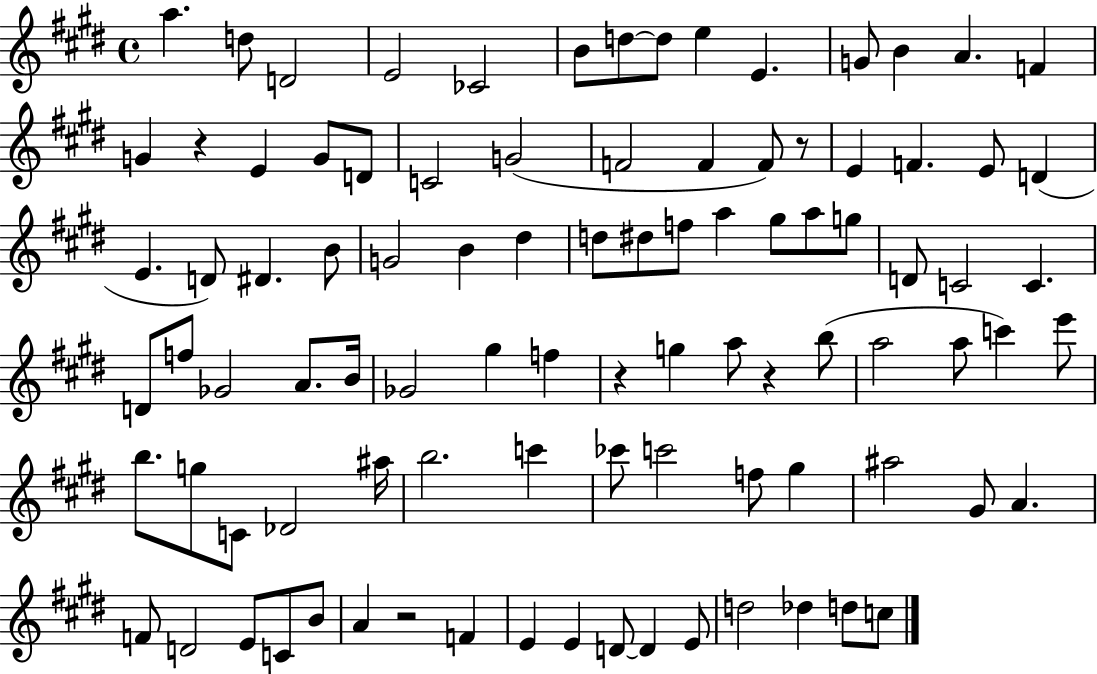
X:1
T:
M:C
L:1/8
K:E
a3 =d =D4 | E4 _C4 | B =d- =d e2 E3 | =G B2 A3 =F2 |
=G2 z2 E2 =G =D | =C4 (=G4 | =F4 =F2 =F) z | E2 =F3 E (=D2 |
E3 =D) ^D3 B | =G4 B2 d2 | =d ^d =f a2 g a =g | =D =C4 =C3 |
=D =f _G4 A3/2 B/2 | _G4 ^g2 =f2 | z2 =g2 a z2 (b | a4 a =c'2) e' |
b3/2 =g =C _D4 ^a/2 | b6 =c'2 | _c' =c'4 =f g2 | ^a4 G =A3 |
=F =D4 E =C B | A2 z4 =F2 | E2 E2 =D- =D2 E | =d4 _d2 =d =c |]